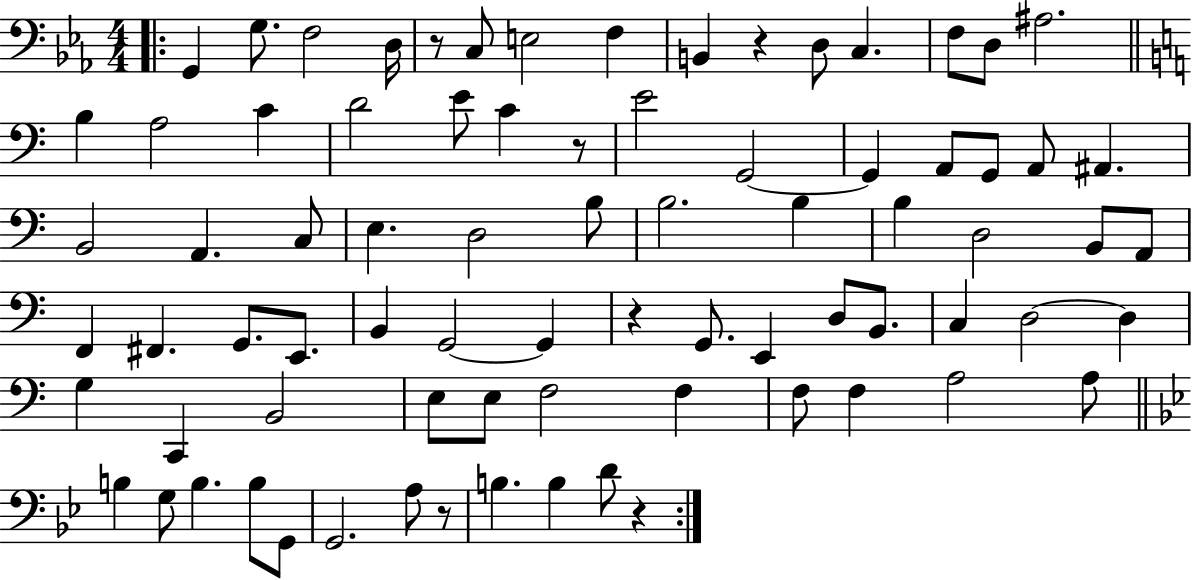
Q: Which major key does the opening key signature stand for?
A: Eb major